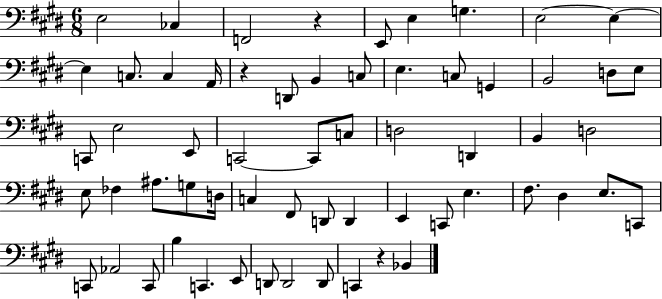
E3/h Cb3/q F2/h R/q E2/e E3/q G3/q. E3/h E3/q E3/q C3/e. C3/q A2/s R/q D2/e B2/q C3/e E3/q. C3/e G2/q B2/h D3/e E3/e C2/e E3/h E2/e C2/h C2/e C3/e D3/h D2/q B2/q D3/h E3/e Fb3/q A#3/e. G3/e D3/s C3/q F#2/e D2/e D2/q E2/q C2/e E3/q. F#3/e. D#3/q E3/e. C2/e C2/e Ab2/h C2/e B3/q C2/q. E2/e D2/e D2/h D2/e C2/q R/q Bb2/q